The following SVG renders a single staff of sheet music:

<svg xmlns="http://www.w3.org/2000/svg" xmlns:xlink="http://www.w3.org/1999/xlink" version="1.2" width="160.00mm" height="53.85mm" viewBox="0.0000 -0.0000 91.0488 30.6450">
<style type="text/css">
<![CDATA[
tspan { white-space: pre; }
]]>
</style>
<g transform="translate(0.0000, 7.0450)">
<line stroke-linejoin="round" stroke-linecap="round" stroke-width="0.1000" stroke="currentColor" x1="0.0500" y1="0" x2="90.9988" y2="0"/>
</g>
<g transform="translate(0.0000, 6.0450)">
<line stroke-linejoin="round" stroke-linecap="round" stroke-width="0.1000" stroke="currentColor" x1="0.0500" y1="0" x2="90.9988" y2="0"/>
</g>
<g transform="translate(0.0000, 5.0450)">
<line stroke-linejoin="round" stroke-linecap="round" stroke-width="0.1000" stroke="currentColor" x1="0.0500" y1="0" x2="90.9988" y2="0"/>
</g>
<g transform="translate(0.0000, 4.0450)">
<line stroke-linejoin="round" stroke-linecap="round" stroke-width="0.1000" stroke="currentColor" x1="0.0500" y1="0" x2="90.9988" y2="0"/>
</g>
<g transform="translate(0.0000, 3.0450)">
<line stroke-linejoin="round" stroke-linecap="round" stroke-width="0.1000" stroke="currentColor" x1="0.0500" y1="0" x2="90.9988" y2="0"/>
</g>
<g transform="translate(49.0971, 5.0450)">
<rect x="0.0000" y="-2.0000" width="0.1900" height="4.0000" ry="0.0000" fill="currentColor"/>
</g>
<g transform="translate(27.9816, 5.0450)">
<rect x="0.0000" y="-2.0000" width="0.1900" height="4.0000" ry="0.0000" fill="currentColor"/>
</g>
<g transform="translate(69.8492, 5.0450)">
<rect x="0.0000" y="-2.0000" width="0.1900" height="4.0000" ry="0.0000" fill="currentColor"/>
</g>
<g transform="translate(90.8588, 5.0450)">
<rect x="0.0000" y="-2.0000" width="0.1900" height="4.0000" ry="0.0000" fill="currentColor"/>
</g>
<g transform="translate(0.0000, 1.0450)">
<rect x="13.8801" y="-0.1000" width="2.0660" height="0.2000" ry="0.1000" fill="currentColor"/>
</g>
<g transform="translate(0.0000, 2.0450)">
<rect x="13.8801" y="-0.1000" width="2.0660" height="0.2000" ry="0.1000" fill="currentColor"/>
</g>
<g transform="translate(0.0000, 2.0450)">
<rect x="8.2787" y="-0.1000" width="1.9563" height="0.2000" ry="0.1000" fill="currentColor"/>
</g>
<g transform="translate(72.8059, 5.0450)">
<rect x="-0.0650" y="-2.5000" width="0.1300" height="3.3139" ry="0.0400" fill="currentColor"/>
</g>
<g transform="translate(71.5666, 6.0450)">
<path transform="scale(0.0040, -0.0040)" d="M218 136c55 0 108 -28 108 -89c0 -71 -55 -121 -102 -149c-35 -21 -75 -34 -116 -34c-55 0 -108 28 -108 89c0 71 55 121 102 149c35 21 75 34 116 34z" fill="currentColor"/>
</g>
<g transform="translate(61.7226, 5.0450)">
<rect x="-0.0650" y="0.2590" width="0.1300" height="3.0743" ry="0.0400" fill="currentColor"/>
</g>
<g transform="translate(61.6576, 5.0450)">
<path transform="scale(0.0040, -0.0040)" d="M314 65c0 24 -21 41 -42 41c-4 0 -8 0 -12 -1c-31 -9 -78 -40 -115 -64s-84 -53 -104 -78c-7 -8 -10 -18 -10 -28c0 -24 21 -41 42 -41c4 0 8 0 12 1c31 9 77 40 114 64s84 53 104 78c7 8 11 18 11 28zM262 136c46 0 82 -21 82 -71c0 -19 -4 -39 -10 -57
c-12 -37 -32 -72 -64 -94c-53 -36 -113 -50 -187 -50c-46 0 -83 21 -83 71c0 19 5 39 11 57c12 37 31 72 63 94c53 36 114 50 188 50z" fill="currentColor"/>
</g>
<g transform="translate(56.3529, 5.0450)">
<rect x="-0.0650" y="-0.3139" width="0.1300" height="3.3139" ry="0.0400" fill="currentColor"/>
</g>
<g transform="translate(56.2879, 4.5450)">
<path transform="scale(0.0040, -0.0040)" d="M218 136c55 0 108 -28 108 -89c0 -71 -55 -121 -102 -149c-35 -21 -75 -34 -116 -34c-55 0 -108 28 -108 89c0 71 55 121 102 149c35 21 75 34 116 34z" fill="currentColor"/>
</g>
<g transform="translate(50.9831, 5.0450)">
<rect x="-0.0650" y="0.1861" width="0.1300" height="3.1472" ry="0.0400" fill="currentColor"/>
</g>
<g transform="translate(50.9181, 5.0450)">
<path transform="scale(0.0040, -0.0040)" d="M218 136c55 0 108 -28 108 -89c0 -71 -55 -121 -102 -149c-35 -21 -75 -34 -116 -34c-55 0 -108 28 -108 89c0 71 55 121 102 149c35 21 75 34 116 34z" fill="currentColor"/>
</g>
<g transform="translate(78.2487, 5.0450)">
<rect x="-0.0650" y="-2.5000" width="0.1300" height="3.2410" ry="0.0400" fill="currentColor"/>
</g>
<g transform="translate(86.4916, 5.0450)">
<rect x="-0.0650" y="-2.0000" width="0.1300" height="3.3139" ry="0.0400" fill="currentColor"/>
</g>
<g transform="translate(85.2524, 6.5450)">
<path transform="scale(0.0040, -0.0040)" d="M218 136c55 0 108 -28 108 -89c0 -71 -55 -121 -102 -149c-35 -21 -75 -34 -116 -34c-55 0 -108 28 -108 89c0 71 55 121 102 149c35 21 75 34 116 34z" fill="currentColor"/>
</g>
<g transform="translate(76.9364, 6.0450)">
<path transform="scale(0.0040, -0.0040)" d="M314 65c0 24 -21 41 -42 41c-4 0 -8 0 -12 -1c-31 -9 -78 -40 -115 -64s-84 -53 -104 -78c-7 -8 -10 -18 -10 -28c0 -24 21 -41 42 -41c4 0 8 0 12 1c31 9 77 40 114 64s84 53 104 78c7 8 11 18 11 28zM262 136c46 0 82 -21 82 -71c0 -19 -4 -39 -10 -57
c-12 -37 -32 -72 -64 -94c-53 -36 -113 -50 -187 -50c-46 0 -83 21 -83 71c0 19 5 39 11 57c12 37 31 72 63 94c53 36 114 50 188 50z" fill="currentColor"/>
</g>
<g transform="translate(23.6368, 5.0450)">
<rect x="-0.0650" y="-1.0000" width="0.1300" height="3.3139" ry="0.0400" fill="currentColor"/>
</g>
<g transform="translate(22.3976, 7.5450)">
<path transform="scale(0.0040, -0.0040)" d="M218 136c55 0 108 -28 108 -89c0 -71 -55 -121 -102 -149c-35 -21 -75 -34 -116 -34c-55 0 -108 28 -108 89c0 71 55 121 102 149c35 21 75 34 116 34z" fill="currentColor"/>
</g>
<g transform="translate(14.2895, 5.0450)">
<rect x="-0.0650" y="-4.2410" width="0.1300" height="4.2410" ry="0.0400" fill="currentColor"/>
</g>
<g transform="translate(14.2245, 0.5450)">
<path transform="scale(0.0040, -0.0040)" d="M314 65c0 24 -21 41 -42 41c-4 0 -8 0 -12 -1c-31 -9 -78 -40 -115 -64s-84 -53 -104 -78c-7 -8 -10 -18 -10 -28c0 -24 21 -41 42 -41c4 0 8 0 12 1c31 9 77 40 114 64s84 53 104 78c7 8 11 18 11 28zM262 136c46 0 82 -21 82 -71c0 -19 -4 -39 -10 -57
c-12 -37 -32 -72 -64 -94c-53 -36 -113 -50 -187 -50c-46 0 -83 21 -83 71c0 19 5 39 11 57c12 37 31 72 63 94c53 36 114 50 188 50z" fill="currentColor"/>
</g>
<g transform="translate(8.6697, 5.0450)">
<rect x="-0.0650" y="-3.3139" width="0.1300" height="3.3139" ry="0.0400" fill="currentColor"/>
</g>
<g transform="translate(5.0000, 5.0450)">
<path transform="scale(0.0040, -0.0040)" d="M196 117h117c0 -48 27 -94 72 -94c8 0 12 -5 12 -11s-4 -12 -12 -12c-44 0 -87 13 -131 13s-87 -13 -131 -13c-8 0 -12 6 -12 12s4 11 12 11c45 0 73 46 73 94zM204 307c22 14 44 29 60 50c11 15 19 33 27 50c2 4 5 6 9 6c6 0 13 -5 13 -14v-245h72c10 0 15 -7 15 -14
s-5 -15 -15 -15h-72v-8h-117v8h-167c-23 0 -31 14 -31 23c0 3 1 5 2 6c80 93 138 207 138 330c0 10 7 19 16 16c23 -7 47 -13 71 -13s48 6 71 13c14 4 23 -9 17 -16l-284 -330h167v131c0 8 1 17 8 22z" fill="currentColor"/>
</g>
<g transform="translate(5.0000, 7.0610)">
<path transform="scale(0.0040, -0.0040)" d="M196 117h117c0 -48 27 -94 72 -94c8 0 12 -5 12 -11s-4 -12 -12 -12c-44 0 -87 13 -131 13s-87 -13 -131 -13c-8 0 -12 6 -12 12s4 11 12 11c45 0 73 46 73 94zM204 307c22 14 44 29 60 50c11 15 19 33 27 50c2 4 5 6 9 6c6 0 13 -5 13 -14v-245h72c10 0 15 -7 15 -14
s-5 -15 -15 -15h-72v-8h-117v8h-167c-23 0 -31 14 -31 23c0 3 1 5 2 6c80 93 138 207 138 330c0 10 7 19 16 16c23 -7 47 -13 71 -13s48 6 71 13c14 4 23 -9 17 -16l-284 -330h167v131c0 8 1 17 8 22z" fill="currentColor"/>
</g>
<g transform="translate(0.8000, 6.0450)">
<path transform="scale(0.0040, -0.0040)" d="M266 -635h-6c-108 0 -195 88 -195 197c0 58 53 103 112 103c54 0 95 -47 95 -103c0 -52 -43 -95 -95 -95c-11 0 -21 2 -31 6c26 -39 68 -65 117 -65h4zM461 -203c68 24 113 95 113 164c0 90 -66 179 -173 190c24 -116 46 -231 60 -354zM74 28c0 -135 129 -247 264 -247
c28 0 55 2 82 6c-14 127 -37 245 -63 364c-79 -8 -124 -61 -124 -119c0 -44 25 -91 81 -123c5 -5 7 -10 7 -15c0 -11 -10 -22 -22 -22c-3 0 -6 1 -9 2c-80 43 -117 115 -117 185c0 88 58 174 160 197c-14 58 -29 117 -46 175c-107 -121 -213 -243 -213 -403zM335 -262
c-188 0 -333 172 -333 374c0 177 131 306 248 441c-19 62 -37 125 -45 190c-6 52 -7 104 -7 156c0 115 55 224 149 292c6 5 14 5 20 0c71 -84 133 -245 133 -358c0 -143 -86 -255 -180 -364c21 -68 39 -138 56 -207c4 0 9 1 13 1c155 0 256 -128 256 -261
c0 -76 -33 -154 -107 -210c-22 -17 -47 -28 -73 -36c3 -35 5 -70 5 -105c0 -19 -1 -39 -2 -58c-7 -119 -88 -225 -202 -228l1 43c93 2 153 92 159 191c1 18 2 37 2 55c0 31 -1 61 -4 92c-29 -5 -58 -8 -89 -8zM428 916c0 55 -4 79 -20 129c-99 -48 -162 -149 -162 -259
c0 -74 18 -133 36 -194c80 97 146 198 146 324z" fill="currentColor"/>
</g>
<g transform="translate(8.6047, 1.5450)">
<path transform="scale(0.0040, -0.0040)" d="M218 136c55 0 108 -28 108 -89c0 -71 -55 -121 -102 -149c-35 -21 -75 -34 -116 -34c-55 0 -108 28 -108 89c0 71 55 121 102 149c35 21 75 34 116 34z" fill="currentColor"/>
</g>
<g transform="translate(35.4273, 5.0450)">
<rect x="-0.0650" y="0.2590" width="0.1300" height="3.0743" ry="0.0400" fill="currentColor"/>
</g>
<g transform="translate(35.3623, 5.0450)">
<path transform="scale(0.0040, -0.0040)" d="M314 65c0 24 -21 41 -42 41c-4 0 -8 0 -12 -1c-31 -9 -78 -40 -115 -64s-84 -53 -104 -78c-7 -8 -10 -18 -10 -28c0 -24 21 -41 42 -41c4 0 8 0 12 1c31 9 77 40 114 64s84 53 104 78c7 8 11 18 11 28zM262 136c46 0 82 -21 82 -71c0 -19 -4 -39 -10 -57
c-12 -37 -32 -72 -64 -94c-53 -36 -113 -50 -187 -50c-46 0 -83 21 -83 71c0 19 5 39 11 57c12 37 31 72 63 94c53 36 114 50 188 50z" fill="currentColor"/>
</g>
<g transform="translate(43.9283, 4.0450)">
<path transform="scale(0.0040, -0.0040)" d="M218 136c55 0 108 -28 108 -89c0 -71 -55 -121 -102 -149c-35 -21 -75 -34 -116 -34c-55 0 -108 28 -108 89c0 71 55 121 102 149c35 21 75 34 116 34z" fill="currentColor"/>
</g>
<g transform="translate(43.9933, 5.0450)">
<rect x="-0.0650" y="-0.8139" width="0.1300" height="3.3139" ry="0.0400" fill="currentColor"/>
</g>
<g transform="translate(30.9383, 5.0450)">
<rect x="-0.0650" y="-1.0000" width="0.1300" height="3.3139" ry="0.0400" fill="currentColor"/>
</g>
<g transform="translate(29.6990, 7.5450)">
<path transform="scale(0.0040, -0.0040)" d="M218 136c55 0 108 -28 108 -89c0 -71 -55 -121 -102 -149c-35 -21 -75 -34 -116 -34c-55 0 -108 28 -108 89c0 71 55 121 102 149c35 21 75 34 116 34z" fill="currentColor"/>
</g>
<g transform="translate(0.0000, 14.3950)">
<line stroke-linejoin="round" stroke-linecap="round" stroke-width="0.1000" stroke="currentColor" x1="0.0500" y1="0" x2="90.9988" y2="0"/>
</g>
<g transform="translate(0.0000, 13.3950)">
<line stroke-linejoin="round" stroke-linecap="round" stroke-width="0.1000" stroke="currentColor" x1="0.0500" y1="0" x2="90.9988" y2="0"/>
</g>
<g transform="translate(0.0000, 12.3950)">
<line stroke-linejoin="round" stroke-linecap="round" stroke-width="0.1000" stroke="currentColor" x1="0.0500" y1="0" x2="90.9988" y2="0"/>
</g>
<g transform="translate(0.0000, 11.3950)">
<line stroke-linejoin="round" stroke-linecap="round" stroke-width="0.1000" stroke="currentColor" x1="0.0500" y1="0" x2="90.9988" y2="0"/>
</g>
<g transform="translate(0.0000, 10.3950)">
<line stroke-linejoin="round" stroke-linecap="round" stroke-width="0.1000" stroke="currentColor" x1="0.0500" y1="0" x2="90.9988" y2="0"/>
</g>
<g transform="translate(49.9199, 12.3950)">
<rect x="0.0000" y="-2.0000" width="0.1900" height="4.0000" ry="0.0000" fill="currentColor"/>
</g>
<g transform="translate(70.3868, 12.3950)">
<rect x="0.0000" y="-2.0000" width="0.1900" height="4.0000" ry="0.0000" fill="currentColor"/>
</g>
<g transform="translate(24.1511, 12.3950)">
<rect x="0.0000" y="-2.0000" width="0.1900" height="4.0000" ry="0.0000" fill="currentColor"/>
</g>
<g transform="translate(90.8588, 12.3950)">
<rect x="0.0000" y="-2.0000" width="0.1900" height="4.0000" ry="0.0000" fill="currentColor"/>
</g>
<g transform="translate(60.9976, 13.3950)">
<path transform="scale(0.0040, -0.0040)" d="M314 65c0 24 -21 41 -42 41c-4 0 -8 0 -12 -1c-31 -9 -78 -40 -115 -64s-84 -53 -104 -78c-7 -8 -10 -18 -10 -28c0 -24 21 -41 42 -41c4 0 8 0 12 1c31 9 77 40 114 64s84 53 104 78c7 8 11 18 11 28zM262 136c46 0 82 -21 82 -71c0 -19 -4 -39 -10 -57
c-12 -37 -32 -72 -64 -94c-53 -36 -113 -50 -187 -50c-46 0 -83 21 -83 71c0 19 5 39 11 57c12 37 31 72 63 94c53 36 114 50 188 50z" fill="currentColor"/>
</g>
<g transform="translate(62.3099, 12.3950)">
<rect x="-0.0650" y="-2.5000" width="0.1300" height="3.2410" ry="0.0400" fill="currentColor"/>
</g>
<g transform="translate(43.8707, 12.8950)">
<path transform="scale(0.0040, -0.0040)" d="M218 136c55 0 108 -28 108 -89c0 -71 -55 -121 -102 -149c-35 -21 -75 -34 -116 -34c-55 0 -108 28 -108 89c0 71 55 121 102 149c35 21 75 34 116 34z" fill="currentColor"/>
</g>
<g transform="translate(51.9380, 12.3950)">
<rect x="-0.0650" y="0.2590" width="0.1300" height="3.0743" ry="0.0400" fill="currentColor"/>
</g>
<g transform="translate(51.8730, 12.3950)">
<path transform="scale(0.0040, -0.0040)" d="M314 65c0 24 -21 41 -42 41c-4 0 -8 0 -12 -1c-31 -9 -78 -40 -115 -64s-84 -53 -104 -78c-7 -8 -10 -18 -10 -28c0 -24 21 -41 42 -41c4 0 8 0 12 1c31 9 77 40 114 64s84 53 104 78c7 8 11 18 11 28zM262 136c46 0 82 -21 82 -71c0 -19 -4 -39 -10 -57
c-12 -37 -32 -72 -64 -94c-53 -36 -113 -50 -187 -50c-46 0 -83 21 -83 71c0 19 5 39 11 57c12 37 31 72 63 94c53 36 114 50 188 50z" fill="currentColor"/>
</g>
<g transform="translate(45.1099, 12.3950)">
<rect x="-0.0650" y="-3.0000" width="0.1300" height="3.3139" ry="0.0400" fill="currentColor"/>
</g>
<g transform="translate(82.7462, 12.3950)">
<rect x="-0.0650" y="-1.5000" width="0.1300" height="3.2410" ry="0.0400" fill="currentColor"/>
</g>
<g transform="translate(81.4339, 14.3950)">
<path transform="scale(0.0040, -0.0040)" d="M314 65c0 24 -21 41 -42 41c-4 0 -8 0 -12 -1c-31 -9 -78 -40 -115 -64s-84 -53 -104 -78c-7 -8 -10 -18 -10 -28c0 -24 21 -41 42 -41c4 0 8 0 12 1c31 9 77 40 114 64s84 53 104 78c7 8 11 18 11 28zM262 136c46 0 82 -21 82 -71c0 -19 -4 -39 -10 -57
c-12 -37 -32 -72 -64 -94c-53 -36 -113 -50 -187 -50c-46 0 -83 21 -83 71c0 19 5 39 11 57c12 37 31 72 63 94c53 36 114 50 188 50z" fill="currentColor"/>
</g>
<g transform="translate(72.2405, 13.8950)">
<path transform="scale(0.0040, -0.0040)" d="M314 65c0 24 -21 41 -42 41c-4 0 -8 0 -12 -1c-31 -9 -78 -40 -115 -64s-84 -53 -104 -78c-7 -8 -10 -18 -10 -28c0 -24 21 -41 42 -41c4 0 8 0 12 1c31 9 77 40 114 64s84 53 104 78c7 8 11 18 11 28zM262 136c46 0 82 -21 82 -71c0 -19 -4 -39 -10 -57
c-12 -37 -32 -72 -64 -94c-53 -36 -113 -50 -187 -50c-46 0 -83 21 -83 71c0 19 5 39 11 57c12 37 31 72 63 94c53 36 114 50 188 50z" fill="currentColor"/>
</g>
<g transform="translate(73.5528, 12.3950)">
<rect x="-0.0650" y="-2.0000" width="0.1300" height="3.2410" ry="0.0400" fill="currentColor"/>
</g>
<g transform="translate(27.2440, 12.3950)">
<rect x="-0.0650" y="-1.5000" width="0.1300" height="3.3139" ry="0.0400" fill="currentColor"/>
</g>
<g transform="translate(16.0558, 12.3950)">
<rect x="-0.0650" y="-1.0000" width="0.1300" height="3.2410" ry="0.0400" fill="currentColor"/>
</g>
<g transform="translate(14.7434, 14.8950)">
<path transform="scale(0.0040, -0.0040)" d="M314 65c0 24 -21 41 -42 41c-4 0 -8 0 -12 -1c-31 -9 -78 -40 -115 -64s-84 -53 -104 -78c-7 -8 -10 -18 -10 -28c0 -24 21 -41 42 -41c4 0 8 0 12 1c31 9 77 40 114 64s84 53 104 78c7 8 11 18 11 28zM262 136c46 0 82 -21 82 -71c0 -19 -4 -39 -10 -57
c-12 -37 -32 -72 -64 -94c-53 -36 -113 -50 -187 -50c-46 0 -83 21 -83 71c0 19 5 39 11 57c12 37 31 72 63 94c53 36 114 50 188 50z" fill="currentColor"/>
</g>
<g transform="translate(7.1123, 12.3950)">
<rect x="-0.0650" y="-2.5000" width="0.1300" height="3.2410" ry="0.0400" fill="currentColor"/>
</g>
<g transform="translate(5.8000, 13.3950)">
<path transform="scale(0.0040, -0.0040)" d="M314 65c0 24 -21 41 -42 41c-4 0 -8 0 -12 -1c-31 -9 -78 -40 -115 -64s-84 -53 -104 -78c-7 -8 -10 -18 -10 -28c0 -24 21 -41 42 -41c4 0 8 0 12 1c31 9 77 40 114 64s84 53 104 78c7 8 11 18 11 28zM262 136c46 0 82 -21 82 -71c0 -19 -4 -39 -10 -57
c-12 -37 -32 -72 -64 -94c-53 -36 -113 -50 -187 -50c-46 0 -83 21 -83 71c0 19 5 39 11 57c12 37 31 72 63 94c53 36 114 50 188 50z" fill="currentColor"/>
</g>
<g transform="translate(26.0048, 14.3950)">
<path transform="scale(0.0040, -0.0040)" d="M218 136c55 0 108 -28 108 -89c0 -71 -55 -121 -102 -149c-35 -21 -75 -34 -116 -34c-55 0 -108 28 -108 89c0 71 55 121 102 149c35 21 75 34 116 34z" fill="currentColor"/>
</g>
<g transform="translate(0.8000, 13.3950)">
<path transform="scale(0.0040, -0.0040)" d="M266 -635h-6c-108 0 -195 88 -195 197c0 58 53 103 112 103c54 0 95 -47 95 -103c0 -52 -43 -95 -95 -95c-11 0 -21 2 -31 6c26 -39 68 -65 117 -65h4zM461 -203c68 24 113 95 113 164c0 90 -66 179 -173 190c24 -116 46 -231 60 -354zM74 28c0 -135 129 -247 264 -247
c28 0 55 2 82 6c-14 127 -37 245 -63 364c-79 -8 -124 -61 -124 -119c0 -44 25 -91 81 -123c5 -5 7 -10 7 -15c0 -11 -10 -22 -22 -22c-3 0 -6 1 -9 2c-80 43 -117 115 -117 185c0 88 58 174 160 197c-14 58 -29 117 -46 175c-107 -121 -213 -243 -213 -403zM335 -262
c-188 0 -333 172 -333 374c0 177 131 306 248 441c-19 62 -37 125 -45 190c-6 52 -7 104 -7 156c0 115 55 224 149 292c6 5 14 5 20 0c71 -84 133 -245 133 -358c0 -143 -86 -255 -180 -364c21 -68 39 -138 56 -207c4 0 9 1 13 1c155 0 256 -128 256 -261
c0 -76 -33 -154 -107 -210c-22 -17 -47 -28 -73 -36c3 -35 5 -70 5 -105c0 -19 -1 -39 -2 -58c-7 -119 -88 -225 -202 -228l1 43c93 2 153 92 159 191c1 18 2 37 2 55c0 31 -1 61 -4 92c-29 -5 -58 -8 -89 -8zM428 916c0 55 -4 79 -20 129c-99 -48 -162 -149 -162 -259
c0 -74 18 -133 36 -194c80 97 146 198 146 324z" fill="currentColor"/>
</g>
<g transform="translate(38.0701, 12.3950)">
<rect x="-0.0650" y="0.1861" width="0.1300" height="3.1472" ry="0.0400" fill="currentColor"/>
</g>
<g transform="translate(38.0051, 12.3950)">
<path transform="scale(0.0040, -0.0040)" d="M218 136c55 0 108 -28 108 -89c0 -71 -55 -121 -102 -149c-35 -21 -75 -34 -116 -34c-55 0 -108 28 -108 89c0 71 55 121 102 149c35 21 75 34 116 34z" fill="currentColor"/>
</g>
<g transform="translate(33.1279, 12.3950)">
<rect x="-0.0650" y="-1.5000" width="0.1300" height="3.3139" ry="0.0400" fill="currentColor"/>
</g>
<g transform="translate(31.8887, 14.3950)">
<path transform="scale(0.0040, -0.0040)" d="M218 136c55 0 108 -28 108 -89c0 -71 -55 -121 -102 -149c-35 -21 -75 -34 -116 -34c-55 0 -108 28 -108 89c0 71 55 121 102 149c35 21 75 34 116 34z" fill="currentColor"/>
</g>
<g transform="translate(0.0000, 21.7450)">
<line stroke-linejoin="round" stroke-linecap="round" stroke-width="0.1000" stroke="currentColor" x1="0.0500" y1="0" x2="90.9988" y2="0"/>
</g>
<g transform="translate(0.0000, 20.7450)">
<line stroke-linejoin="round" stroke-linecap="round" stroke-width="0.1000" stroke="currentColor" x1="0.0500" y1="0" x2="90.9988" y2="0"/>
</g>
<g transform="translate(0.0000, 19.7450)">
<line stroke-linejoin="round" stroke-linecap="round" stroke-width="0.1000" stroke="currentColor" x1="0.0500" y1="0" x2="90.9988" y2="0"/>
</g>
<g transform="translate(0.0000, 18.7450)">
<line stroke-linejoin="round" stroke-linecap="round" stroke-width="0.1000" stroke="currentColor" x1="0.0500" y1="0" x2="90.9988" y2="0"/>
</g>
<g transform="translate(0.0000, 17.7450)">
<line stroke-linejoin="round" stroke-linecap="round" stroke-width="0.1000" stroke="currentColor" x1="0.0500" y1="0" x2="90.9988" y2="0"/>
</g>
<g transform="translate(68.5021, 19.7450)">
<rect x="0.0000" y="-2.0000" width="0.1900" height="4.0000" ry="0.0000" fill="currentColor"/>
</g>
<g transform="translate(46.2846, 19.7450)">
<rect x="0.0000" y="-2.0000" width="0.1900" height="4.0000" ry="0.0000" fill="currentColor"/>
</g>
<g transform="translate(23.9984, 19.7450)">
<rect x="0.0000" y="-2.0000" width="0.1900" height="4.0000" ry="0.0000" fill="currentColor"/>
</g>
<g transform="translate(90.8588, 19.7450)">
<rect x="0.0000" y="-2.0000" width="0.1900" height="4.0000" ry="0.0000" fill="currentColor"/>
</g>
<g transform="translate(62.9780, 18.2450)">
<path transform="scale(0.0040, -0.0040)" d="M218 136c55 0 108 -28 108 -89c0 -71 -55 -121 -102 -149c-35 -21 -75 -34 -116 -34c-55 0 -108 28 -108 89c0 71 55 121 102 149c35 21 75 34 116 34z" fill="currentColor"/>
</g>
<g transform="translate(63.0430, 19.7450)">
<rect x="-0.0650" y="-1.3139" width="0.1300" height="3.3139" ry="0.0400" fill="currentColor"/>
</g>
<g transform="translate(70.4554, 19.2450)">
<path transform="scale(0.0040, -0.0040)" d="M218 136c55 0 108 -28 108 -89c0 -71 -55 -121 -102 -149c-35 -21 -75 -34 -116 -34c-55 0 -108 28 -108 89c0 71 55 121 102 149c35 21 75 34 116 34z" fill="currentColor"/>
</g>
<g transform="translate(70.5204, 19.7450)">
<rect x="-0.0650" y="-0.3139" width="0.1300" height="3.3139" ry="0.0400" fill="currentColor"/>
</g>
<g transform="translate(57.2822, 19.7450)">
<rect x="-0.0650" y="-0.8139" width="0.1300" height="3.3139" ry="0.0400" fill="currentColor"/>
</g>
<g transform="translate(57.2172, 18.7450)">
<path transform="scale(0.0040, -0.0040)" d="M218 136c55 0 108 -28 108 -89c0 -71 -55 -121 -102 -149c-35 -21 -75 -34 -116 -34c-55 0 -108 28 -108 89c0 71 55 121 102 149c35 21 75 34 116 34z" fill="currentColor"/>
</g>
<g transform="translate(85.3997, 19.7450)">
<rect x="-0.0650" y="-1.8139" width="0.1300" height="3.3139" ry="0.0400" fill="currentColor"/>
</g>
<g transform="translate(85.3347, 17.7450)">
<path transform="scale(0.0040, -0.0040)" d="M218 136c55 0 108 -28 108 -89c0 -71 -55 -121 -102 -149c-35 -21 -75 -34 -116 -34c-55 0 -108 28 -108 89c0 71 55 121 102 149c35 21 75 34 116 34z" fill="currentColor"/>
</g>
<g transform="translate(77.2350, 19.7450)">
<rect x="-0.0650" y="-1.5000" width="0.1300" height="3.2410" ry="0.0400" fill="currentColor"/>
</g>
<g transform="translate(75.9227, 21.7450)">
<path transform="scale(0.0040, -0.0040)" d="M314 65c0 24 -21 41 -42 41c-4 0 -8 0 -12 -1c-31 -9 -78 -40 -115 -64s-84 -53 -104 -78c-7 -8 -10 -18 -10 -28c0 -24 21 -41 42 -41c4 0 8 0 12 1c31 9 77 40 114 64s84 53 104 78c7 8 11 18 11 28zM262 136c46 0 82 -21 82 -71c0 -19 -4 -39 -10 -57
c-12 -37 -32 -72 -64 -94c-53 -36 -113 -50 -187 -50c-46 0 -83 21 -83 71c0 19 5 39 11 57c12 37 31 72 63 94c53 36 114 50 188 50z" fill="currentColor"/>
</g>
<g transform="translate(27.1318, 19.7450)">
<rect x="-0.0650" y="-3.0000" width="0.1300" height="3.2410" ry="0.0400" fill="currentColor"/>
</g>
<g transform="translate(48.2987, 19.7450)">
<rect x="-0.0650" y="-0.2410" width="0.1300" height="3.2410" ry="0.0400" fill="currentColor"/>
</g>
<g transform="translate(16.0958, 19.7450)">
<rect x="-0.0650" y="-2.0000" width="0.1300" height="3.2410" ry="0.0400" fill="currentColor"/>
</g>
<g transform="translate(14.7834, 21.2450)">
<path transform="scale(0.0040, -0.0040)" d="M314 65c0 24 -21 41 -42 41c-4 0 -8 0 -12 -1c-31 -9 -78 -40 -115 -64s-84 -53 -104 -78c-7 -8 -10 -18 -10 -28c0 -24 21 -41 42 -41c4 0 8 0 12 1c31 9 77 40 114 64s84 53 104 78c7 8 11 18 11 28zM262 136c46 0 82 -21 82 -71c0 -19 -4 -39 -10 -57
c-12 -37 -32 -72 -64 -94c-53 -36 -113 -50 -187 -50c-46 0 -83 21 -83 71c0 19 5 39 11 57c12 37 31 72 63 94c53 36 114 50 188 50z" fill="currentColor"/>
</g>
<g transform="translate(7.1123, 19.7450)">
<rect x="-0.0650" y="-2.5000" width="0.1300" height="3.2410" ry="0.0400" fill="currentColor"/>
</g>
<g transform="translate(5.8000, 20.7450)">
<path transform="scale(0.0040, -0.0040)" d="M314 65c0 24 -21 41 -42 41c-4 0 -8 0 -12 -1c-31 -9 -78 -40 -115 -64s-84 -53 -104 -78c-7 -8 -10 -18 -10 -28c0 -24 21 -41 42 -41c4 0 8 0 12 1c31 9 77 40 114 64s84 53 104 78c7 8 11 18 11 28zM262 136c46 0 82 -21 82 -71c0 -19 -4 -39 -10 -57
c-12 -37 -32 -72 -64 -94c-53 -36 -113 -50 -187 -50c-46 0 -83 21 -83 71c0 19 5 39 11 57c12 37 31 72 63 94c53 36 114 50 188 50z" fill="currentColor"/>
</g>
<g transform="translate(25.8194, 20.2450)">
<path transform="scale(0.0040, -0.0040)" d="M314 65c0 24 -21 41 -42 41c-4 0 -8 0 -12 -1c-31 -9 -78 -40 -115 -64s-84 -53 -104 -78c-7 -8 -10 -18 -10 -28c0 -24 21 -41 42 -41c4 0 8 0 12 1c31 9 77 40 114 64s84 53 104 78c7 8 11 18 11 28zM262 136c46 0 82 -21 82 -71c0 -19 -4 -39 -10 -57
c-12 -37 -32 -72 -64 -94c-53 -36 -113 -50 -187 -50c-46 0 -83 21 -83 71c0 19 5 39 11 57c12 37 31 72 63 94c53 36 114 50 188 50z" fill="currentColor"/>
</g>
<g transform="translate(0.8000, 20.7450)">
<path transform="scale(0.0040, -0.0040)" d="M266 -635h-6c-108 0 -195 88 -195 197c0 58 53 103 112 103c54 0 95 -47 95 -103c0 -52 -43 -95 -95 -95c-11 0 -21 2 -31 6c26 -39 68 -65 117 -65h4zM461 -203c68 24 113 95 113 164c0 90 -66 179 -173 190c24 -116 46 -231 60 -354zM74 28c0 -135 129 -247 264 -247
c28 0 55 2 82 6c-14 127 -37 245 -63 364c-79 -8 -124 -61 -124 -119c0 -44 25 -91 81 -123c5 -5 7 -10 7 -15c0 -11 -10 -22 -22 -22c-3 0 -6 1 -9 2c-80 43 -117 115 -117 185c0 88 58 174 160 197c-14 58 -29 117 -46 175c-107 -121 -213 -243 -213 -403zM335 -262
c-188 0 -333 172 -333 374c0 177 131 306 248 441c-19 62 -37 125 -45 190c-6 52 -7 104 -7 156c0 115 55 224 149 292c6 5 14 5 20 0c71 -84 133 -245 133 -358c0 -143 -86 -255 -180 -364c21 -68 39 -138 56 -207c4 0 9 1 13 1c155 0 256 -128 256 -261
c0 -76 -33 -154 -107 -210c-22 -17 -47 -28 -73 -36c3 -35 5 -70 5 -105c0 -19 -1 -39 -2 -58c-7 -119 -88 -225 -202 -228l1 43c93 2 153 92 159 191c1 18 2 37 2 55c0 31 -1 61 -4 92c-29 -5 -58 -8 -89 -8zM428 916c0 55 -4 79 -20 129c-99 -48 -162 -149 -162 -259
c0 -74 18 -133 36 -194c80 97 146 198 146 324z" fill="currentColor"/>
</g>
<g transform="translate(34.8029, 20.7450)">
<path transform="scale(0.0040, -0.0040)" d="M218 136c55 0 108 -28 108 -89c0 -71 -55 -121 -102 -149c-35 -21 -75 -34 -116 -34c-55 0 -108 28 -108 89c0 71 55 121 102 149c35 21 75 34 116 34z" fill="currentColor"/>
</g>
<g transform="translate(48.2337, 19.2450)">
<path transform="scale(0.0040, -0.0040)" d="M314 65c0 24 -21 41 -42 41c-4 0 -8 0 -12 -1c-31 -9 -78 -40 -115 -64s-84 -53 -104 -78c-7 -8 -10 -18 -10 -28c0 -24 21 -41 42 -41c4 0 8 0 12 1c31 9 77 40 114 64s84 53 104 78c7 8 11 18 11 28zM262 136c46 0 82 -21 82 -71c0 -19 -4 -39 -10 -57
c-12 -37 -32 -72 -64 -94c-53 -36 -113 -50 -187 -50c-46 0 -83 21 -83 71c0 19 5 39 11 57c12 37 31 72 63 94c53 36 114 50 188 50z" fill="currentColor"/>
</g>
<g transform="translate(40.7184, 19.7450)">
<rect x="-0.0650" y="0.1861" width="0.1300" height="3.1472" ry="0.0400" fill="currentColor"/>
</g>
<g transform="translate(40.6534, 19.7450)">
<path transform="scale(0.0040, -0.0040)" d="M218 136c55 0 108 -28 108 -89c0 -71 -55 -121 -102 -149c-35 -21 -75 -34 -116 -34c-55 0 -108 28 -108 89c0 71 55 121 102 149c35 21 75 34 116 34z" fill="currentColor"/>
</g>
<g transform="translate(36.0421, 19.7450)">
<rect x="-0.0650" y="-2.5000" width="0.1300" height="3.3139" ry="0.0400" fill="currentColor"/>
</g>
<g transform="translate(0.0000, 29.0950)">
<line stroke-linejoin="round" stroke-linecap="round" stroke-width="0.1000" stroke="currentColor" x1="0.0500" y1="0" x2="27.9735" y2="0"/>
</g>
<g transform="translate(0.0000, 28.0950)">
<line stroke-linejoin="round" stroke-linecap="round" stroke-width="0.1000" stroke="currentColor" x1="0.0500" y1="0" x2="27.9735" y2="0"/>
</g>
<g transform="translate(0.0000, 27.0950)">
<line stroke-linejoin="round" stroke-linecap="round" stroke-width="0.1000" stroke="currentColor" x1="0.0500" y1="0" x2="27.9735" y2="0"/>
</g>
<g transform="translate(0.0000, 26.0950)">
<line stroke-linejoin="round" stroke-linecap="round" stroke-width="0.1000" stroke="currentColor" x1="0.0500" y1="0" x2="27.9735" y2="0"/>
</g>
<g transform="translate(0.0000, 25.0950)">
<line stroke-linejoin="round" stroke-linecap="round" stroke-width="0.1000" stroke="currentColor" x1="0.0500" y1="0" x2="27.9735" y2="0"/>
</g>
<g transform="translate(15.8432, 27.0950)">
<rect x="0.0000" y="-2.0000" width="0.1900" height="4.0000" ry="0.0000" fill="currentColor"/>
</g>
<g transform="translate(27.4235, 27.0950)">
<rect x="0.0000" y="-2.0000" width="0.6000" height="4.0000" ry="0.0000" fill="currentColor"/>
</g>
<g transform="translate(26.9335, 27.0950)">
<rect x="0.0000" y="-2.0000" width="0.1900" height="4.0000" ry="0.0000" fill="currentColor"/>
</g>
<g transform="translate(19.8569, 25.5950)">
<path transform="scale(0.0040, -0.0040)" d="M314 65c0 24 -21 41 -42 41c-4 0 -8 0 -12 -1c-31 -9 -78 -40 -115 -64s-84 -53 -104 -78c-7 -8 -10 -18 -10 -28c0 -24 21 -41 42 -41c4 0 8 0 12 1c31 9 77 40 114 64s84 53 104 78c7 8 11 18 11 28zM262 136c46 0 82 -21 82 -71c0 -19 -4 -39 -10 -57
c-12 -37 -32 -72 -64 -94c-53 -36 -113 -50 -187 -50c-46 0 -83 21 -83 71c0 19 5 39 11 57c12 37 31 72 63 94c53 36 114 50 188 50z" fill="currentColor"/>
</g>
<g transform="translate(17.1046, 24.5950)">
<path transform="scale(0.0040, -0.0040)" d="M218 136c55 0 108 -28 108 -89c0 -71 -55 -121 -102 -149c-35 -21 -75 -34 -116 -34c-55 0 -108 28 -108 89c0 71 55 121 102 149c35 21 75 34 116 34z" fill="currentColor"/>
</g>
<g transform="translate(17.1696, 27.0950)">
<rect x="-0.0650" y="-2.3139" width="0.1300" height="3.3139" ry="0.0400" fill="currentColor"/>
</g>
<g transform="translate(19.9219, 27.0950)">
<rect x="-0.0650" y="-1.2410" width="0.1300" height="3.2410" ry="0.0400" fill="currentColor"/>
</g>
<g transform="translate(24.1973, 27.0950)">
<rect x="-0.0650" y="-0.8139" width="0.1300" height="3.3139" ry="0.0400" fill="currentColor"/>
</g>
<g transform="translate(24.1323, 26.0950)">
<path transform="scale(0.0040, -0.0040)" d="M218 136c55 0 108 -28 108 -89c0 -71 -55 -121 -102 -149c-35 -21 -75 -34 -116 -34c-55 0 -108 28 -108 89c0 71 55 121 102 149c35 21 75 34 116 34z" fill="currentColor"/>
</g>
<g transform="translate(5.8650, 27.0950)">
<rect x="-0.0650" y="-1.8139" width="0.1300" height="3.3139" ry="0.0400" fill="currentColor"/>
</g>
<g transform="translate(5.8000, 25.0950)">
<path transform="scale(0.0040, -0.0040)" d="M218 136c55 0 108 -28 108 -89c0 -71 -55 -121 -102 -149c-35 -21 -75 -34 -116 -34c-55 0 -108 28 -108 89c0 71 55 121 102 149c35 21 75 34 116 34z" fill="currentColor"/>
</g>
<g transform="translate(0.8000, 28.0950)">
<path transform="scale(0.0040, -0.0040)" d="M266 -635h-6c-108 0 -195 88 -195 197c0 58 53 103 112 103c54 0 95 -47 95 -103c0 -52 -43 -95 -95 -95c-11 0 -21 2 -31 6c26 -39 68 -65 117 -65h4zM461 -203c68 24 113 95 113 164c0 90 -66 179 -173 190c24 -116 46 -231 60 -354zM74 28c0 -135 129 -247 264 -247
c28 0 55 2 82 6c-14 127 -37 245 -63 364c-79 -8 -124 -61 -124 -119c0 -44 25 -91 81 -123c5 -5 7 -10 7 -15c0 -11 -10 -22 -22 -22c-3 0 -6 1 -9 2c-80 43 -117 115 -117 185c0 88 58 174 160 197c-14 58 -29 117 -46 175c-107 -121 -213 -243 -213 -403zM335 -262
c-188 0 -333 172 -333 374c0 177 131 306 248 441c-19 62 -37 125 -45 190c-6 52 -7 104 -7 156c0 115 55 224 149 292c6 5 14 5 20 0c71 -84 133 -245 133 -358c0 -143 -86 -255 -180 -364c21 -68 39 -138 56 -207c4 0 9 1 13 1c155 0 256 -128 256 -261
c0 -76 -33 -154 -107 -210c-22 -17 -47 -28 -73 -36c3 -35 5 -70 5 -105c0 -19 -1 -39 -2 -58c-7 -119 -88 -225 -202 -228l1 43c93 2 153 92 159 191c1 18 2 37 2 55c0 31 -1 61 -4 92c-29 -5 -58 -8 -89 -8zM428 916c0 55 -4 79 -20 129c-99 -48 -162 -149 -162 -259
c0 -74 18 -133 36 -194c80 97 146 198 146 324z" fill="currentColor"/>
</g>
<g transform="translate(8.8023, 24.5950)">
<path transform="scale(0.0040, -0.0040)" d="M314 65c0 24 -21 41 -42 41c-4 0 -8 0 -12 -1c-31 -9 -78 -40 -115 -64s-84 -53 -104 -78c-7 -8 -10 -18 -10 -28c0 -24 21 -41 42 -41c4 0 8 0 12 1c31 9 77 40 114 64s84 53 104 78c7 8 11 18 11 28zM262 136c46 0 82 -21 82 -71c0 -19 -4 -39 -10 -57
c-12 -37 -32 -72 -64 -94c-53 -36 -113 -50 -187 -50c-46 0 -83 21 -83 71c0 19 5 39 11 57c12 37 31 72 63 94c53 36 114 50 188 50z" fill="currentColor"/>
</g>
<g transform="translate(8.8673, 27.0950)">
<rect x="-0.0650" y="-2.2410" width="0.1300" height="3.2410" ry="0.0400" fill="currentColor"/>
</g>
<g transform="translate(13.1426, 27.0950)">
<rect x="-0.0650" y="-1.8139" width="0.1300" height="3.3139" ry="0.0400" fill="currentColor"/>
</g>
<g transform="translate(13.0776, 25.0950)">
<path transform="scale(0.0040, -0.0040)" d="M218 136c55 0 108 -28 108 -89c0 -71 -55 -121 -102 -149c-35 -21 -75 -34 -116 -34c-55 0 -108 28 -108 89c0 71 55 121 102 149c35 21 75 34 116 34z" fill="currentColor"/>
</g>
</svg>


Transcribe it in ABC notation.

X:1
T:
M:4/4
L:1/8
K:C
b2 d'4 D2 | D2 B4 d2 | B2 c2 B4 | G2 G4 F2 |
G4 D4 | E2 E2 B2 A2 | B4 G4 | F4 E4 |
G4 F4 | A4 G2 B2 | c4 d2 e2 | c2 E4 f2 |
f2 g4 f2 | g2 e4 d2 |]